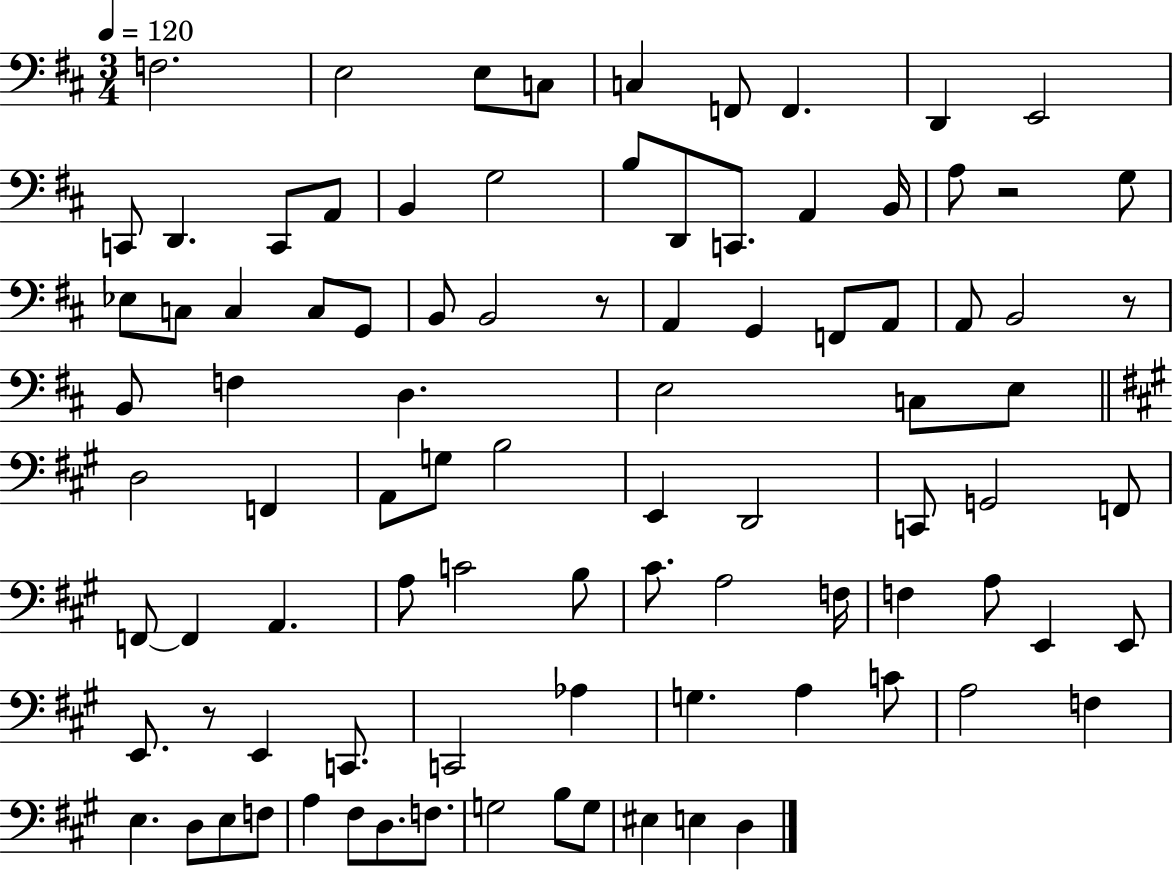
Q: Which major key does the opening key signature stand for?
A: D major